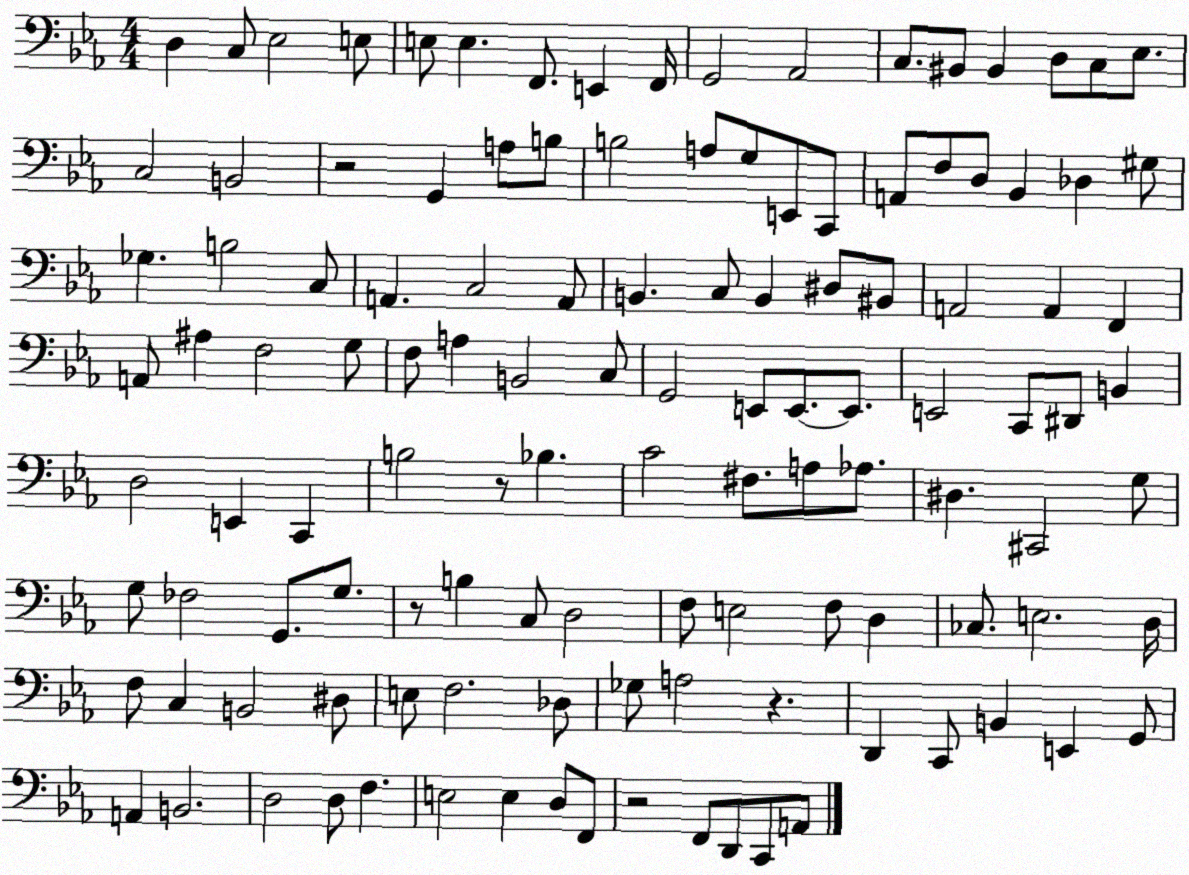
X:1
T:
M:4/4
L:1/8
K:Eb clef=bass
D,2 C, E,4 =E, | =E, =E,3 F,,3/2 =E,,2 F,,/2 | G,,4 A,,4 | C,3/2 ^B,, ^B,,2 D, C, E,3/2 |
C,4 =B,,4 | z4 G,,2 =A, =B, | =B,4 =A, G, =E,, C,, | =A,, F, D, B,,2 _D,2 ^G, |
_G,3 =B,4 C, | =A,,3 C,4 =A,, | =B,,3 C, =B,,2 ^D, ^B,, | =A,,4 =A,,2 F,,2 |
=A,, ^A,2 F,4 G, | F, =A,2 =B,,4 C, | G,,4 =E,, =E,,3/2- =E,,3/2 | =E,,4 C,, ^D,, =B,,2 |
D,4 =E,,2 C,,2 | =B,4 z _B,3 | C4 ^F,3/2 =A, _A,3/2 | ^D,3 ^C,,4 G, |
G, _F,4 G,,3/2 G,3/2 | z =B,2 C, D,4 | F, =E,4 F, D,2 | _C,3/2 =E,6 D,/2 |
F, C,2 =B,,4 ^D, | =E, F,6 _D, | _G, =A,4 z3 | D,,2 C,, =B,,2 =E,,2 G,, |
=A,,2 =B,,6 | D,4 D, F,3 | =E,4 =E,2 D, F,, | z4 F,, D,, C,, =A,, |]